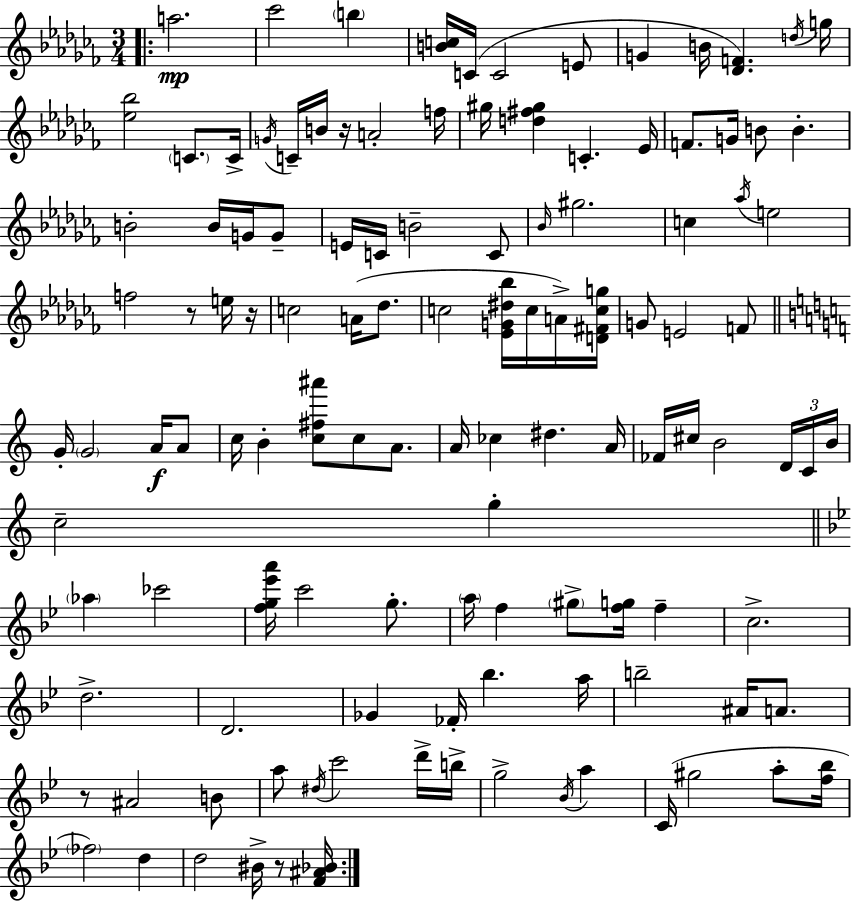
A5/h. Cb6/h B5/q [B4,C5]/s C4/s C4/h E4/e G4/q B4/s [Db4,F4]/q. {D5/s} G5/s [Eb5,Bb5]/h C4/e. C4/s {G4/s} C4/s B4/s R/s A4/h F5/s G#5/s [D5,F#5,G#5]/q C4/q. Eb4/s F4/e. G4/s B4/e B4/q. B4/h B4/s G4/s G4/e E4/s C4/s B4/h C4/e {Bb4/s} G#5/h. C5/q {Ab5/s} E5/h F5/h R/e E5/s R/s C5/h A4/s Db5/e. C5/h [Eb4,G4,D#5,Bb5]/s C5/s A4/s [D4,F#4,C5,G5]/s G4/e E4/h F4/e G4/s G4/h A4/s A4/e C5/s B4/q [C5,F#5,A#6]/e C5/e A4/e. A4/s Cb5/q D#5/q. A4/s Fb4/s C#5/s B4/h 3(D4/s C4/s B4/s) C5/h G5/q Ab5/q Cb6/h [F5,G5,Eb6,A6]/s C6/h G5/e. A5/s F5/q G#5/e [F5,G5]/s F5/q C5/h. D5/h. D4/h. Gb4/q Fb4/s Bb5/q. A5/s B5/h A#4/s A4/e. R/e A#4/h B4/e A5/e {D#5/s} C6/h D6/s B5/s G5/h {Bb4/s} A5/q C4/s G#5/h A5/e [F5,Bb5]/s Fb5/h D5/q D5/h B#4/s R/e [F4,A#4,Bb4]/s